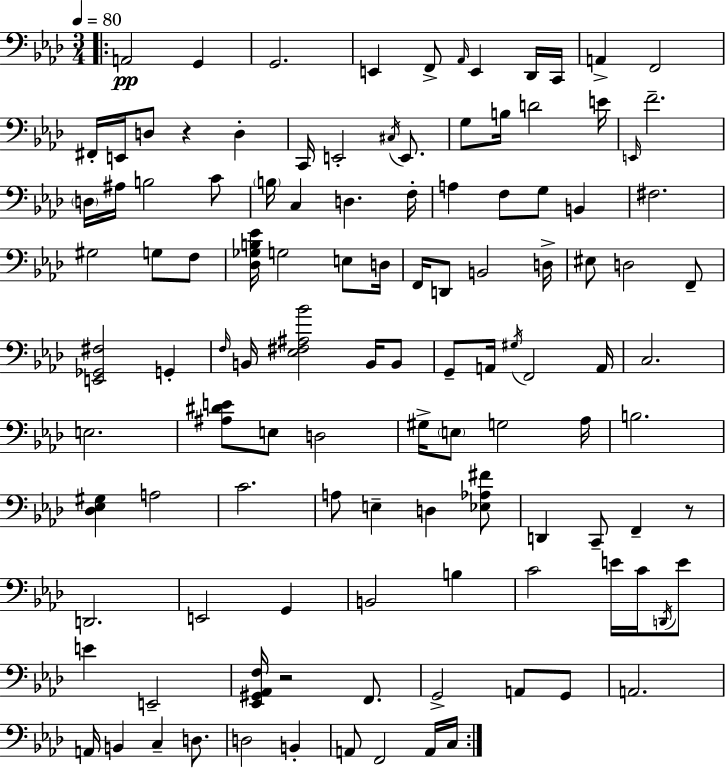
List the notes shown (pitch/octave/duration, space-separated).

A2/h G2/q G2/h. E2/q F2/e {Ab2/s} E2/q Db2/s C2/s A2/q F2/h F#2/s E2/s D3/e R/q D3/q C2/s E2/h {C#3/s} E2/e. G3/e B3/s D4/h E4/s {E2/s} F4/h. D3/s A#3/s B3/h C4/e B3/s C3/q D3/q. F3/s A3/q F3/e G3/e B2/q F#3/h. G#3/h G3/e F3/e [Db3,Gb3,B3,Eb4]/s G3/h E3/e D3/s F2/s D2/e B2/h D3/s E#3/e D3/h F2/e [E2,Gb2,F#3]/h G2/q {F3/s} B2/s [Eb3,F#3,A#3,Bb4]/h B2/s B2/e G2/e A2/s {G#3/s} F2/h A2/s C3/h. E3/h. [A#3,D#4,E4]/e E3/e D3/h G#3/s E3/e G3/h Ab3/s B3/h. [Db3,Eb3,G#3]/q A3/h C4/h. A3/e E3/q D3/q [Eb3,Ab3,F#4]/e D2/q C2/e F2/q R/e D2/h. E2/h G2/q B2/h B3/q C4/h E4/s C4/s {D2/s} E4/e E4/q E2/h [Eb2,G#2,Ab2,F3]/s R/h F2/e. G2/h A2/e G2/e A2/h. A2/s B2/q C3/q D3/e. D3/h B2/q A2/e F2/h A2/s C3/s